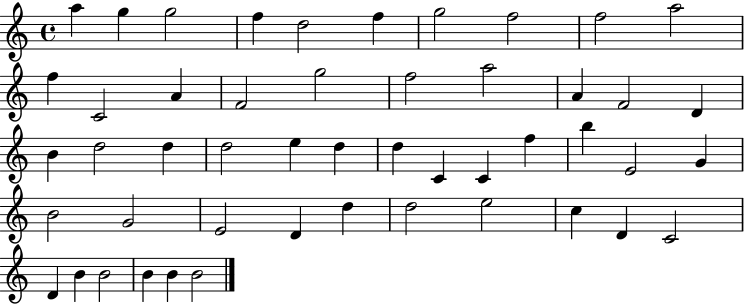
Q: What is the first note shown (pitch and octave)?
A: A5